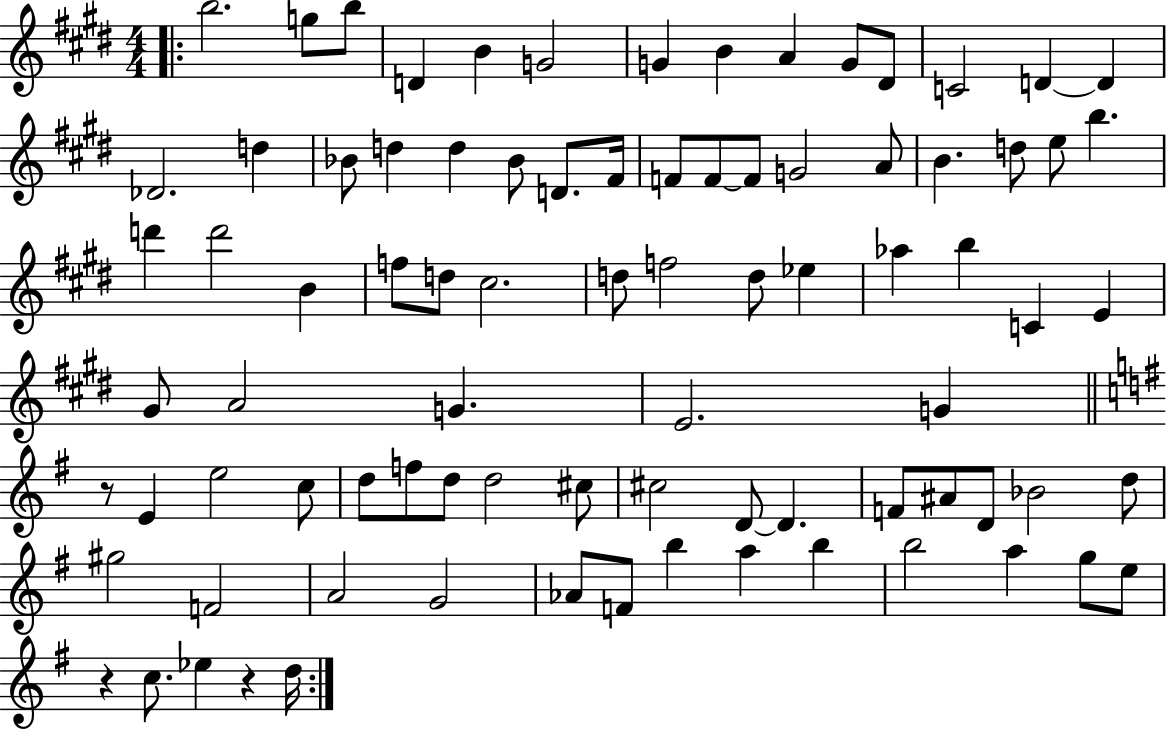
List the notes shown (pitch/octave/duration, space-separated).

B5/h. G5/e B5/e D4/q B4/q G4/h G4/q B4/q A4/q G4/e D#4/e C4/h D4/q D4/q Db4/h. D5/q Bb4/e D5/q D5/q Bb4/e D4/e. F#4/s F4/e F4/e F4/e G4/h A4/e B4/q. D5/e E5/e B5/q. D6/q D6/h B4/q F5/e D5/e C#5/h. D5/e F5/h D5/e Eb5/q Ab5/q B5/q C4/q E4/q G#4/e A4/h G4/q. E4/h. G4/q R/e E4/q E5/h C5/e D5/e F5/e D5/e D5/h C#5/e C#5/h D4/e D4/q. F4/e A#4/e D4/e Bb4/h D5/e G#5/h F4/h A4/h G4/h Ab4/e F4/e B5/q A5/q B5/q B5/h A5/q G5/e E5/e R/q C5/e. Eb5/q R/q D5/s